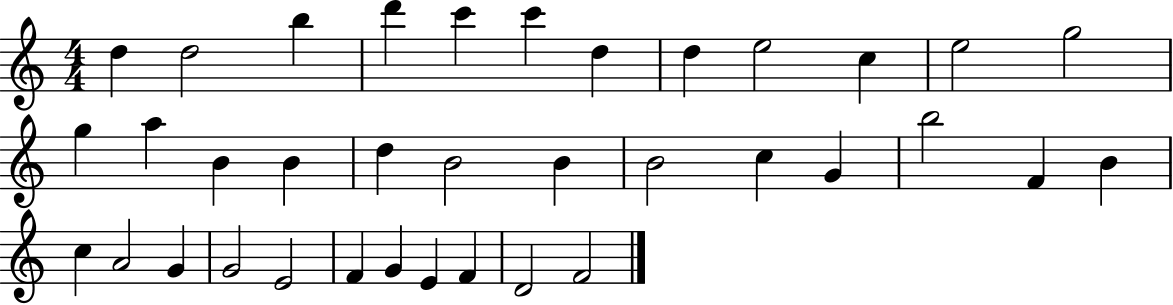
D5/q D5/h B5/q D6/q C6/q C6/q D5/q D5/q E5/h C5/q E5/h G5/h G5/q A5/q B4/q B4/q D5/q B4/h B4/q B4/h C5/q G4/q B5/h F4/q B4/q C5/q A4/h G4/q G4/h E4/h F4/q G4/q E4/q F4/q D4/h F4/h